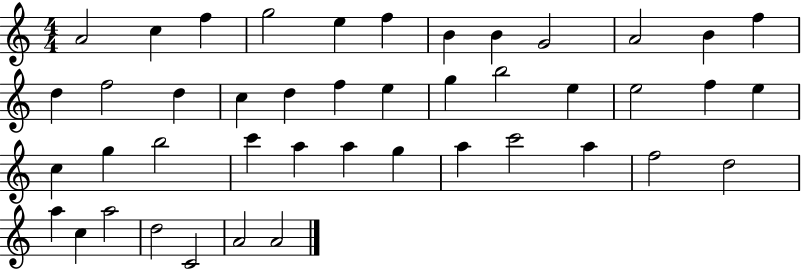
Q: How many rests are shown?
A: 0